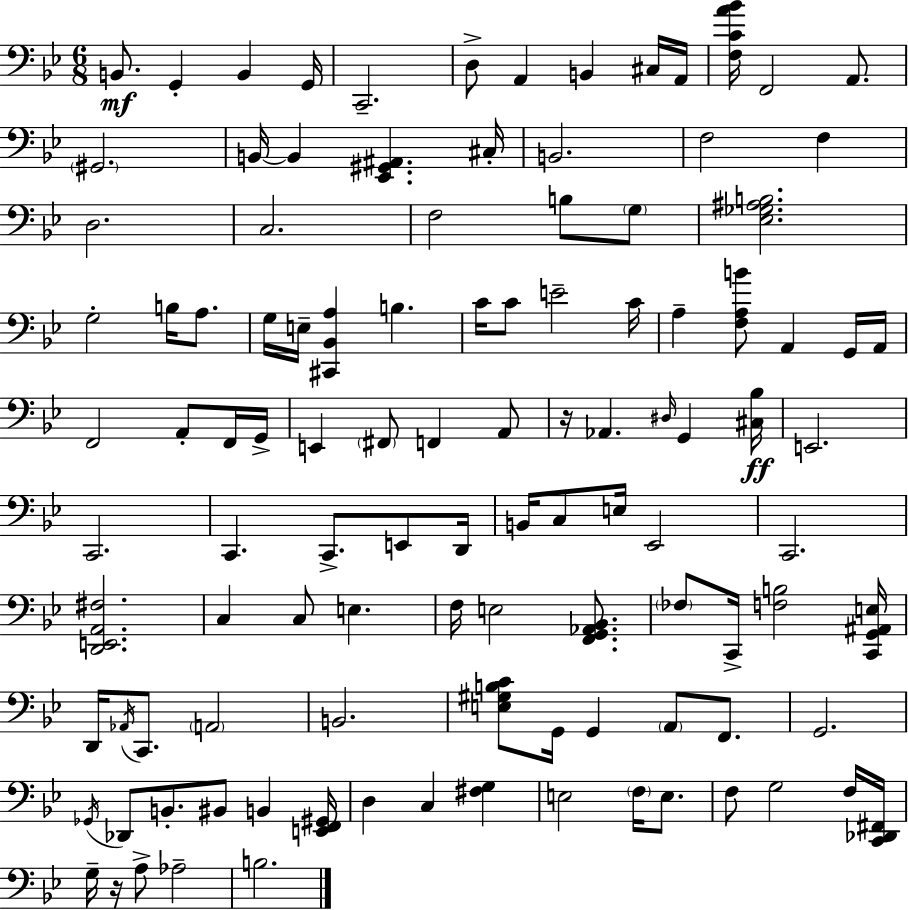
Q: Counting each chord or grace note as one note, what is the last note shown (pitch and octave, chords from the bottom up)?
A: B3